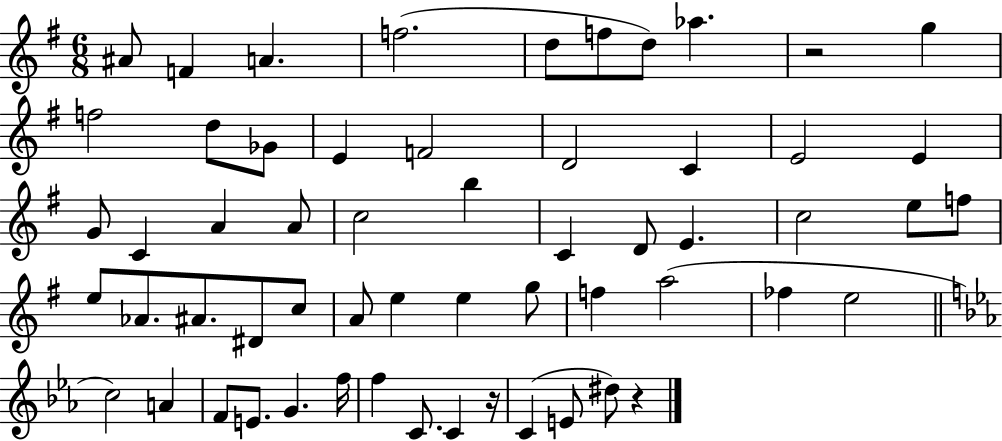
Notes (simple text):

A#4/e F4/q A4/q. F5/h. D5/e F5/e D5/e Ab5/q. R/h G5/q F5/h D5/e Gb4/e E4/q F4/h D4/h C4/q E4/h E4/q G4/e C4/q A4/q A4/e C5/h B5/q C4/q D4/e E4/q. C5/h E5/e F5/e E5/e Ab4/e. A#4/e. D#4/e C5/e A4/e E5/q E5/q G5/e F5/q A5/h Fb5/q E5/h C5/h A4/q F4/e E4/e. G4/q. F5/s F5/q C4/e. C4/q R/s C4/q E4/e D#5/e R/q